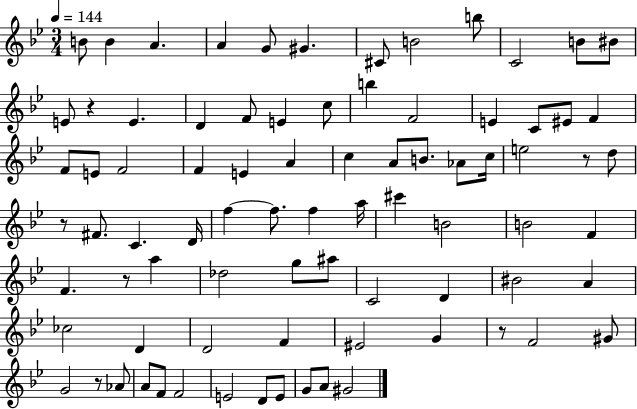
B4/e B4/q A4/q. A4/q G4/e G#4/q. C#4/e B4/h B5/e C4/h B4/e B#4/e E4/e R/q E4/q. D4/q F4/e E4/q C5/e B5/q F4/h E4/q C4/e E#4/e F4/q F4/e E4/e F4/h F4/q E4/q A4/q C5/q A4/e B4/e. Ab4/e C5/s E5/h R/e D5/e R/e F#4/e. C4/q. D4/s F5/q F5/e. F5/q A5/s C#6/q B4/h B4/h F4/q F4/q. R/e A5/q Db5/h G5/e A#5/e C4/h D4/q B#4/h A4/q Cb5/h D4/q D4/h F4/q E#4/h G4/q R/e F4/h G#4/e G4/h R/e Ab4/e A4/e F4/e F4/h E4/h D4/e E4/e G4/e A4/e G#4/h